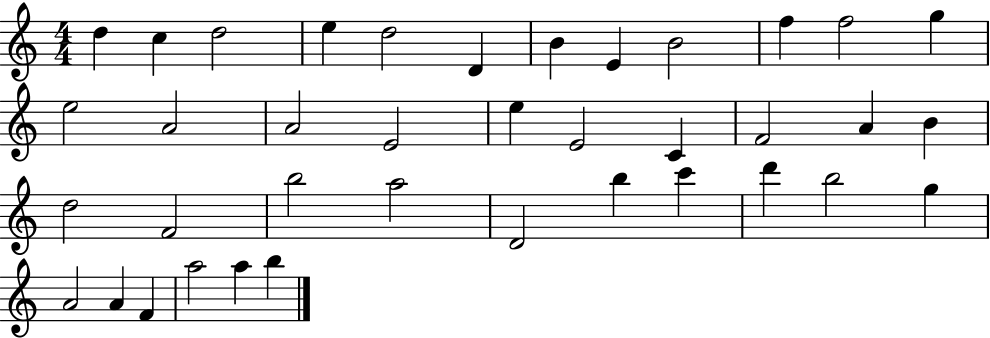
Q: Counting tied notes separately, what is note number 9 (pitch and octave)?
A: B4